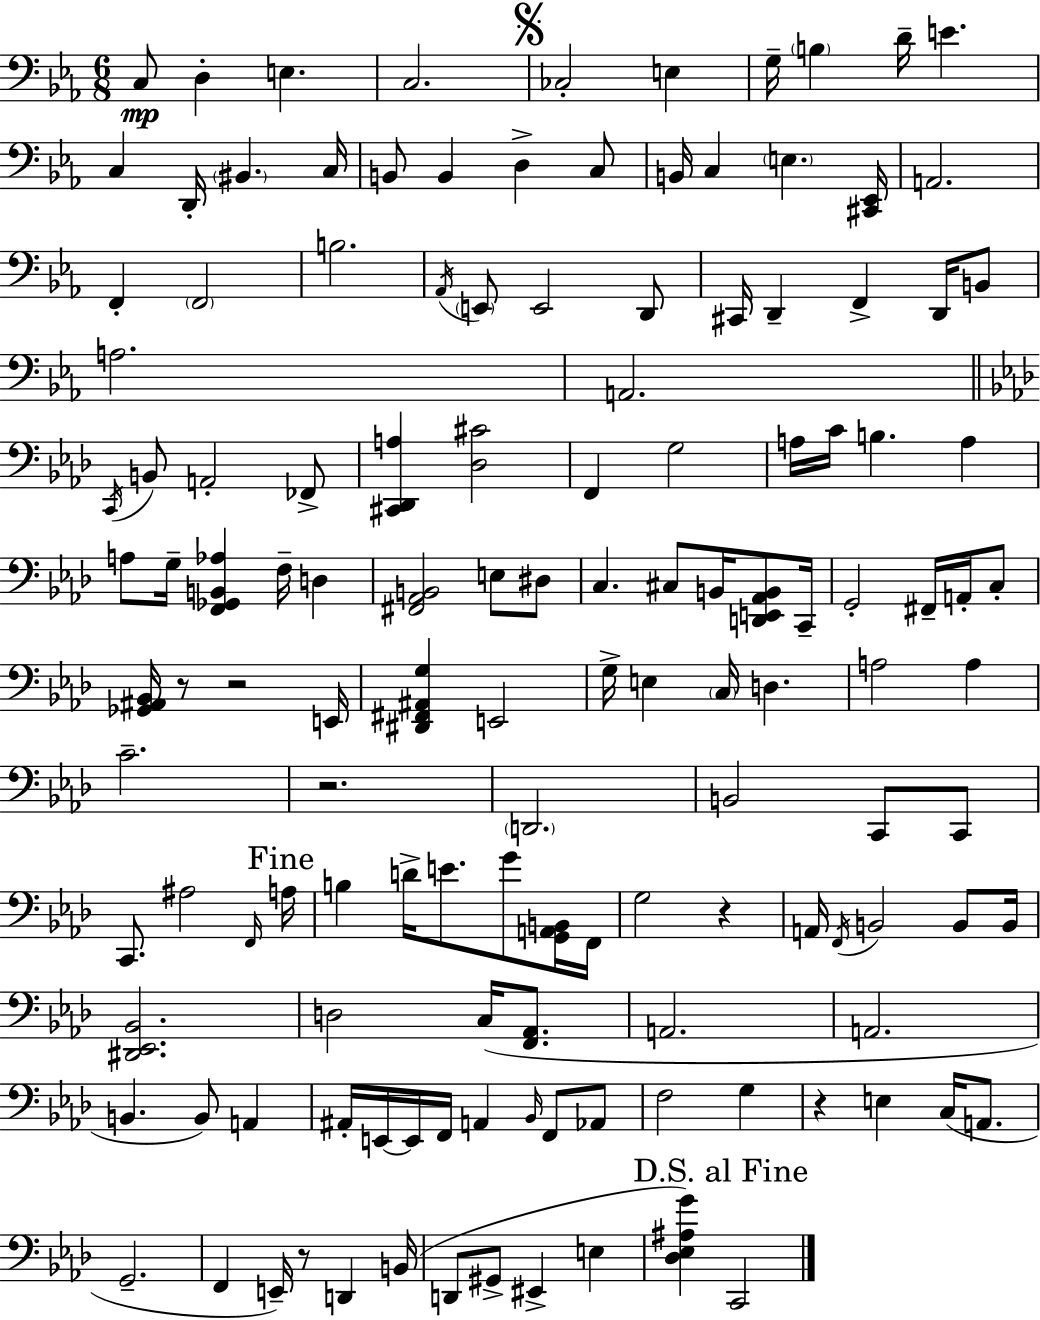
X:1
T:
M:6/8
L:1/8
K:Eb clef=bass
!mp!C, .D,2 =E,3 | C,6 !segno!| ._C,4 =E,2 | !tenuto!G,/2 =B,2 !tenuto!D/2 =E3 |
C,2 .D,,/2 ^B,,3 C,/2 | =B,, =B,,2 !accent!D,2 C, | =B,,/2 C,2 =E,3 [^C,,_E,,]/2 | =A,,6 |
.F,,2 F,,4 | =B,6 | {/A,,/2} =E,, =E,,4 D,, | ^C,,/2 !tenuto!D,,2 !accent!F,,2 D,,/2 =B,, |
=A,6 | =A,,6 ||
K:Fm clef=bass
{/C,,/2} =B,, .=A,,4 !accent!_F,, | [^C,,D,,=A,]2 [D,^C]4 | F,,2 G,4 | =A,/2 C/2 =B,3 =A,2 |
=A, !tenuto!G,/2 [F,,_G,,=B,,_A,]2 !tenuto!F,/2 =D,2 | [^F,,A,,=B,,]4 =E, ^D, | C,3 ^C, =B,,/2 [=D,,=E,,A,,=B,,] !tenuto!=C,,/2 | .G,,4 !tenuto!^F,,/2 .=A,,/2 .C, |
[_G,,^A,,B,,]/2 z z4 =E,,/2 | [^D,,^F,,^A,,G,]2 =E,,4 | !accent!G,/2 =E,2 C,/2 =D,3 | =A,4 =A,2 |
!tenuto!C6 | z6 | =D,,6 | =B,,4 C,, C,, |
C,,3/2 ^A,4 {F,,/2} =A,/2 "^Fine"| =B,2 !accent!=D/2 =E3/2 G [G,,=A,,=B,,]/2 F,,/2 | G,4 z2 | =A,,/2 {/F,,/2} =B,,4 =B,, =B,,/2 |
[^D,,E,,B,,]6 | =D,4 (C,/2 [F,,A,,]3/2 | =A,,6 | =A,,6 |
=B,,3 =B,,) =A,,2 | .^A,,/2 =E,,/2- =E,,/2 F,,/2 =A,,2 {B,,/2} F,, _A,, | F,4 G,2 | z2 =E,2 (C,/2 =A,,3/2 |
!tenuto!G,,6 | F,,2 !tenuto!=E,,/2) z =D,,2 (=B,,/2 | =D,, !accent!^G,, !accent!^E,,2 =E,2 | [D,E,^A,G]2) C,,4 "^D.S. al Fine"|]